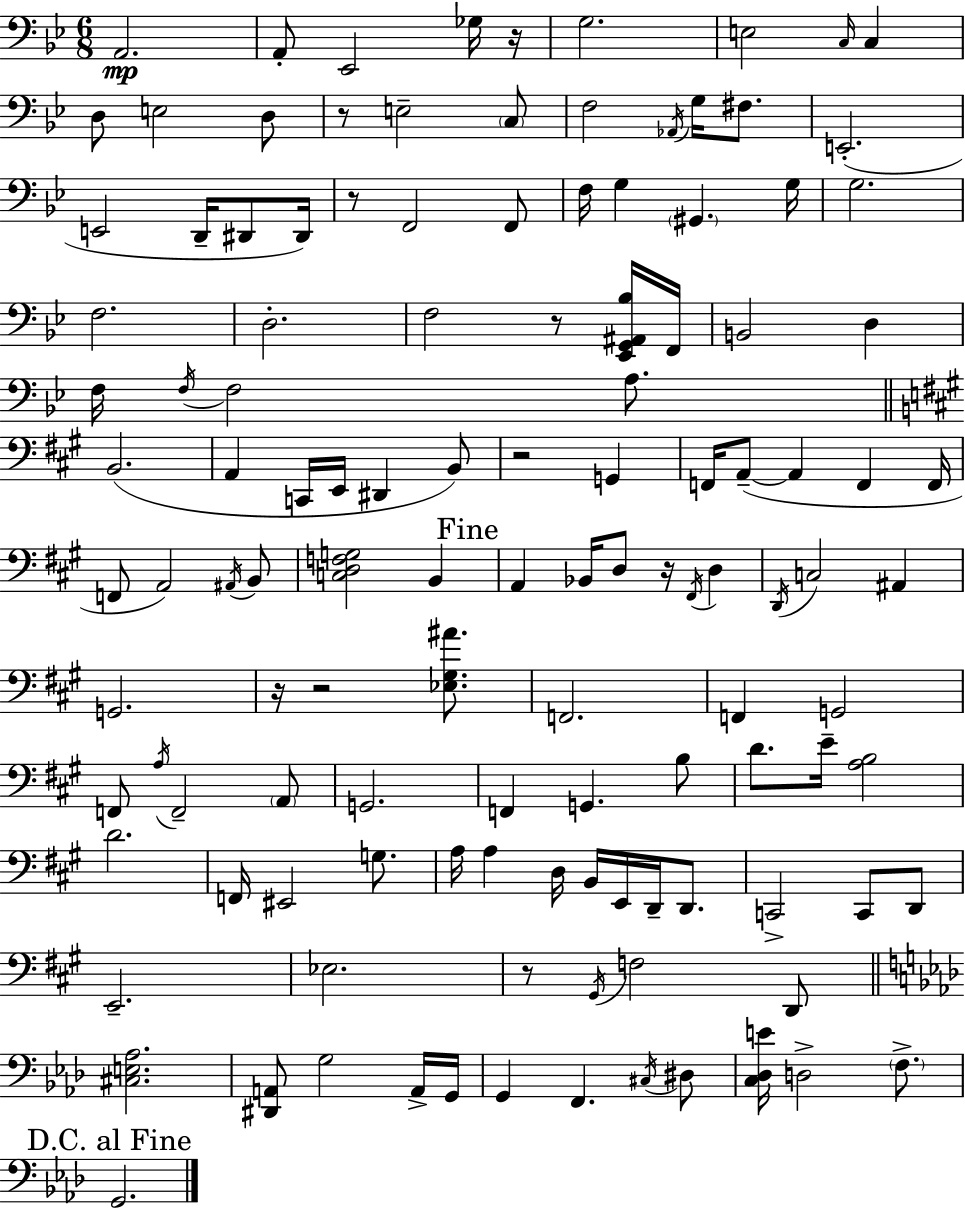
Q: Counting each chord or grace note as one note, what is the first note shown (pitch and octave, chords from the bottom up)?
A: A2